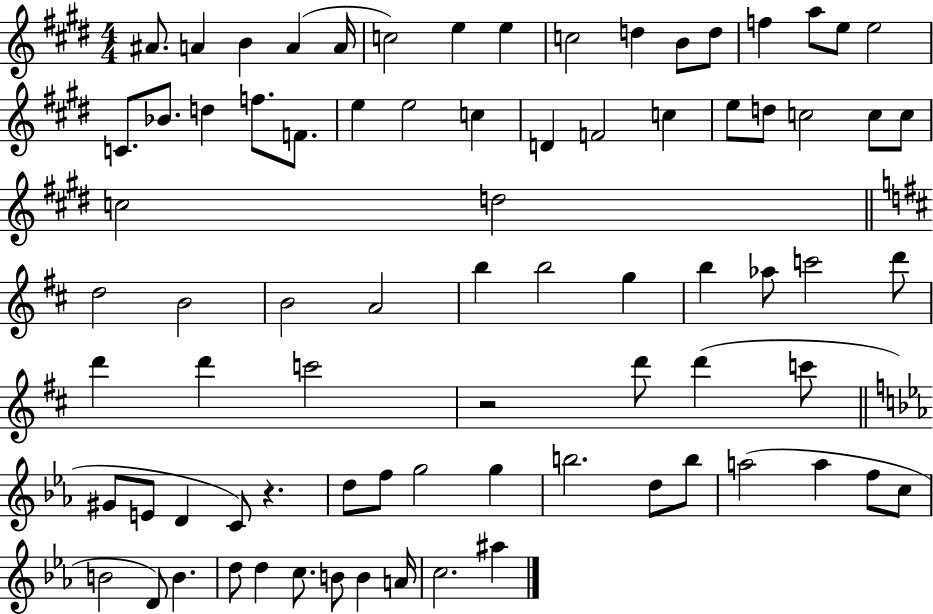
{
  \clef treble
  \numericTimeSignature
  \time 4/4
  \key e \major
  ais'8. a'4 b'4 a'4( a'16 | c''2) e''4 e''4 | c''2 d''4 b'8 d''8 | f''4 a''8 e''8 e''2 | \break c'8. bes'8. d''4 f''8. f'8. | e''4 e''2 c''4 | d'4 f'2 c''4 | e''8 d''8 c''2 c''8 c''8 | \break c''2 d''2 | \bar "||" \break \key d \major d''2 b'2 | b'2 a'2 | b''4 b''2 g''4 | b''4 aes''8 c'''2 d'''8 | \break d'''4 d'''4 c'''2 | r2 d'''8 d'''4( c'''8 | \bar "||" \break \key c \minor gis'8 e'8 d'4 c'8) r4. | d''8 f''8 g''2 g''4 | b''2. d''8 b''8 | a''2( a''4 f''8 c''8 | \break b'2 d'8) b'4. | d''8 d''4 c''8. b'8 b'4 a'16 | c''2. ais''4 | \bar "|."
}